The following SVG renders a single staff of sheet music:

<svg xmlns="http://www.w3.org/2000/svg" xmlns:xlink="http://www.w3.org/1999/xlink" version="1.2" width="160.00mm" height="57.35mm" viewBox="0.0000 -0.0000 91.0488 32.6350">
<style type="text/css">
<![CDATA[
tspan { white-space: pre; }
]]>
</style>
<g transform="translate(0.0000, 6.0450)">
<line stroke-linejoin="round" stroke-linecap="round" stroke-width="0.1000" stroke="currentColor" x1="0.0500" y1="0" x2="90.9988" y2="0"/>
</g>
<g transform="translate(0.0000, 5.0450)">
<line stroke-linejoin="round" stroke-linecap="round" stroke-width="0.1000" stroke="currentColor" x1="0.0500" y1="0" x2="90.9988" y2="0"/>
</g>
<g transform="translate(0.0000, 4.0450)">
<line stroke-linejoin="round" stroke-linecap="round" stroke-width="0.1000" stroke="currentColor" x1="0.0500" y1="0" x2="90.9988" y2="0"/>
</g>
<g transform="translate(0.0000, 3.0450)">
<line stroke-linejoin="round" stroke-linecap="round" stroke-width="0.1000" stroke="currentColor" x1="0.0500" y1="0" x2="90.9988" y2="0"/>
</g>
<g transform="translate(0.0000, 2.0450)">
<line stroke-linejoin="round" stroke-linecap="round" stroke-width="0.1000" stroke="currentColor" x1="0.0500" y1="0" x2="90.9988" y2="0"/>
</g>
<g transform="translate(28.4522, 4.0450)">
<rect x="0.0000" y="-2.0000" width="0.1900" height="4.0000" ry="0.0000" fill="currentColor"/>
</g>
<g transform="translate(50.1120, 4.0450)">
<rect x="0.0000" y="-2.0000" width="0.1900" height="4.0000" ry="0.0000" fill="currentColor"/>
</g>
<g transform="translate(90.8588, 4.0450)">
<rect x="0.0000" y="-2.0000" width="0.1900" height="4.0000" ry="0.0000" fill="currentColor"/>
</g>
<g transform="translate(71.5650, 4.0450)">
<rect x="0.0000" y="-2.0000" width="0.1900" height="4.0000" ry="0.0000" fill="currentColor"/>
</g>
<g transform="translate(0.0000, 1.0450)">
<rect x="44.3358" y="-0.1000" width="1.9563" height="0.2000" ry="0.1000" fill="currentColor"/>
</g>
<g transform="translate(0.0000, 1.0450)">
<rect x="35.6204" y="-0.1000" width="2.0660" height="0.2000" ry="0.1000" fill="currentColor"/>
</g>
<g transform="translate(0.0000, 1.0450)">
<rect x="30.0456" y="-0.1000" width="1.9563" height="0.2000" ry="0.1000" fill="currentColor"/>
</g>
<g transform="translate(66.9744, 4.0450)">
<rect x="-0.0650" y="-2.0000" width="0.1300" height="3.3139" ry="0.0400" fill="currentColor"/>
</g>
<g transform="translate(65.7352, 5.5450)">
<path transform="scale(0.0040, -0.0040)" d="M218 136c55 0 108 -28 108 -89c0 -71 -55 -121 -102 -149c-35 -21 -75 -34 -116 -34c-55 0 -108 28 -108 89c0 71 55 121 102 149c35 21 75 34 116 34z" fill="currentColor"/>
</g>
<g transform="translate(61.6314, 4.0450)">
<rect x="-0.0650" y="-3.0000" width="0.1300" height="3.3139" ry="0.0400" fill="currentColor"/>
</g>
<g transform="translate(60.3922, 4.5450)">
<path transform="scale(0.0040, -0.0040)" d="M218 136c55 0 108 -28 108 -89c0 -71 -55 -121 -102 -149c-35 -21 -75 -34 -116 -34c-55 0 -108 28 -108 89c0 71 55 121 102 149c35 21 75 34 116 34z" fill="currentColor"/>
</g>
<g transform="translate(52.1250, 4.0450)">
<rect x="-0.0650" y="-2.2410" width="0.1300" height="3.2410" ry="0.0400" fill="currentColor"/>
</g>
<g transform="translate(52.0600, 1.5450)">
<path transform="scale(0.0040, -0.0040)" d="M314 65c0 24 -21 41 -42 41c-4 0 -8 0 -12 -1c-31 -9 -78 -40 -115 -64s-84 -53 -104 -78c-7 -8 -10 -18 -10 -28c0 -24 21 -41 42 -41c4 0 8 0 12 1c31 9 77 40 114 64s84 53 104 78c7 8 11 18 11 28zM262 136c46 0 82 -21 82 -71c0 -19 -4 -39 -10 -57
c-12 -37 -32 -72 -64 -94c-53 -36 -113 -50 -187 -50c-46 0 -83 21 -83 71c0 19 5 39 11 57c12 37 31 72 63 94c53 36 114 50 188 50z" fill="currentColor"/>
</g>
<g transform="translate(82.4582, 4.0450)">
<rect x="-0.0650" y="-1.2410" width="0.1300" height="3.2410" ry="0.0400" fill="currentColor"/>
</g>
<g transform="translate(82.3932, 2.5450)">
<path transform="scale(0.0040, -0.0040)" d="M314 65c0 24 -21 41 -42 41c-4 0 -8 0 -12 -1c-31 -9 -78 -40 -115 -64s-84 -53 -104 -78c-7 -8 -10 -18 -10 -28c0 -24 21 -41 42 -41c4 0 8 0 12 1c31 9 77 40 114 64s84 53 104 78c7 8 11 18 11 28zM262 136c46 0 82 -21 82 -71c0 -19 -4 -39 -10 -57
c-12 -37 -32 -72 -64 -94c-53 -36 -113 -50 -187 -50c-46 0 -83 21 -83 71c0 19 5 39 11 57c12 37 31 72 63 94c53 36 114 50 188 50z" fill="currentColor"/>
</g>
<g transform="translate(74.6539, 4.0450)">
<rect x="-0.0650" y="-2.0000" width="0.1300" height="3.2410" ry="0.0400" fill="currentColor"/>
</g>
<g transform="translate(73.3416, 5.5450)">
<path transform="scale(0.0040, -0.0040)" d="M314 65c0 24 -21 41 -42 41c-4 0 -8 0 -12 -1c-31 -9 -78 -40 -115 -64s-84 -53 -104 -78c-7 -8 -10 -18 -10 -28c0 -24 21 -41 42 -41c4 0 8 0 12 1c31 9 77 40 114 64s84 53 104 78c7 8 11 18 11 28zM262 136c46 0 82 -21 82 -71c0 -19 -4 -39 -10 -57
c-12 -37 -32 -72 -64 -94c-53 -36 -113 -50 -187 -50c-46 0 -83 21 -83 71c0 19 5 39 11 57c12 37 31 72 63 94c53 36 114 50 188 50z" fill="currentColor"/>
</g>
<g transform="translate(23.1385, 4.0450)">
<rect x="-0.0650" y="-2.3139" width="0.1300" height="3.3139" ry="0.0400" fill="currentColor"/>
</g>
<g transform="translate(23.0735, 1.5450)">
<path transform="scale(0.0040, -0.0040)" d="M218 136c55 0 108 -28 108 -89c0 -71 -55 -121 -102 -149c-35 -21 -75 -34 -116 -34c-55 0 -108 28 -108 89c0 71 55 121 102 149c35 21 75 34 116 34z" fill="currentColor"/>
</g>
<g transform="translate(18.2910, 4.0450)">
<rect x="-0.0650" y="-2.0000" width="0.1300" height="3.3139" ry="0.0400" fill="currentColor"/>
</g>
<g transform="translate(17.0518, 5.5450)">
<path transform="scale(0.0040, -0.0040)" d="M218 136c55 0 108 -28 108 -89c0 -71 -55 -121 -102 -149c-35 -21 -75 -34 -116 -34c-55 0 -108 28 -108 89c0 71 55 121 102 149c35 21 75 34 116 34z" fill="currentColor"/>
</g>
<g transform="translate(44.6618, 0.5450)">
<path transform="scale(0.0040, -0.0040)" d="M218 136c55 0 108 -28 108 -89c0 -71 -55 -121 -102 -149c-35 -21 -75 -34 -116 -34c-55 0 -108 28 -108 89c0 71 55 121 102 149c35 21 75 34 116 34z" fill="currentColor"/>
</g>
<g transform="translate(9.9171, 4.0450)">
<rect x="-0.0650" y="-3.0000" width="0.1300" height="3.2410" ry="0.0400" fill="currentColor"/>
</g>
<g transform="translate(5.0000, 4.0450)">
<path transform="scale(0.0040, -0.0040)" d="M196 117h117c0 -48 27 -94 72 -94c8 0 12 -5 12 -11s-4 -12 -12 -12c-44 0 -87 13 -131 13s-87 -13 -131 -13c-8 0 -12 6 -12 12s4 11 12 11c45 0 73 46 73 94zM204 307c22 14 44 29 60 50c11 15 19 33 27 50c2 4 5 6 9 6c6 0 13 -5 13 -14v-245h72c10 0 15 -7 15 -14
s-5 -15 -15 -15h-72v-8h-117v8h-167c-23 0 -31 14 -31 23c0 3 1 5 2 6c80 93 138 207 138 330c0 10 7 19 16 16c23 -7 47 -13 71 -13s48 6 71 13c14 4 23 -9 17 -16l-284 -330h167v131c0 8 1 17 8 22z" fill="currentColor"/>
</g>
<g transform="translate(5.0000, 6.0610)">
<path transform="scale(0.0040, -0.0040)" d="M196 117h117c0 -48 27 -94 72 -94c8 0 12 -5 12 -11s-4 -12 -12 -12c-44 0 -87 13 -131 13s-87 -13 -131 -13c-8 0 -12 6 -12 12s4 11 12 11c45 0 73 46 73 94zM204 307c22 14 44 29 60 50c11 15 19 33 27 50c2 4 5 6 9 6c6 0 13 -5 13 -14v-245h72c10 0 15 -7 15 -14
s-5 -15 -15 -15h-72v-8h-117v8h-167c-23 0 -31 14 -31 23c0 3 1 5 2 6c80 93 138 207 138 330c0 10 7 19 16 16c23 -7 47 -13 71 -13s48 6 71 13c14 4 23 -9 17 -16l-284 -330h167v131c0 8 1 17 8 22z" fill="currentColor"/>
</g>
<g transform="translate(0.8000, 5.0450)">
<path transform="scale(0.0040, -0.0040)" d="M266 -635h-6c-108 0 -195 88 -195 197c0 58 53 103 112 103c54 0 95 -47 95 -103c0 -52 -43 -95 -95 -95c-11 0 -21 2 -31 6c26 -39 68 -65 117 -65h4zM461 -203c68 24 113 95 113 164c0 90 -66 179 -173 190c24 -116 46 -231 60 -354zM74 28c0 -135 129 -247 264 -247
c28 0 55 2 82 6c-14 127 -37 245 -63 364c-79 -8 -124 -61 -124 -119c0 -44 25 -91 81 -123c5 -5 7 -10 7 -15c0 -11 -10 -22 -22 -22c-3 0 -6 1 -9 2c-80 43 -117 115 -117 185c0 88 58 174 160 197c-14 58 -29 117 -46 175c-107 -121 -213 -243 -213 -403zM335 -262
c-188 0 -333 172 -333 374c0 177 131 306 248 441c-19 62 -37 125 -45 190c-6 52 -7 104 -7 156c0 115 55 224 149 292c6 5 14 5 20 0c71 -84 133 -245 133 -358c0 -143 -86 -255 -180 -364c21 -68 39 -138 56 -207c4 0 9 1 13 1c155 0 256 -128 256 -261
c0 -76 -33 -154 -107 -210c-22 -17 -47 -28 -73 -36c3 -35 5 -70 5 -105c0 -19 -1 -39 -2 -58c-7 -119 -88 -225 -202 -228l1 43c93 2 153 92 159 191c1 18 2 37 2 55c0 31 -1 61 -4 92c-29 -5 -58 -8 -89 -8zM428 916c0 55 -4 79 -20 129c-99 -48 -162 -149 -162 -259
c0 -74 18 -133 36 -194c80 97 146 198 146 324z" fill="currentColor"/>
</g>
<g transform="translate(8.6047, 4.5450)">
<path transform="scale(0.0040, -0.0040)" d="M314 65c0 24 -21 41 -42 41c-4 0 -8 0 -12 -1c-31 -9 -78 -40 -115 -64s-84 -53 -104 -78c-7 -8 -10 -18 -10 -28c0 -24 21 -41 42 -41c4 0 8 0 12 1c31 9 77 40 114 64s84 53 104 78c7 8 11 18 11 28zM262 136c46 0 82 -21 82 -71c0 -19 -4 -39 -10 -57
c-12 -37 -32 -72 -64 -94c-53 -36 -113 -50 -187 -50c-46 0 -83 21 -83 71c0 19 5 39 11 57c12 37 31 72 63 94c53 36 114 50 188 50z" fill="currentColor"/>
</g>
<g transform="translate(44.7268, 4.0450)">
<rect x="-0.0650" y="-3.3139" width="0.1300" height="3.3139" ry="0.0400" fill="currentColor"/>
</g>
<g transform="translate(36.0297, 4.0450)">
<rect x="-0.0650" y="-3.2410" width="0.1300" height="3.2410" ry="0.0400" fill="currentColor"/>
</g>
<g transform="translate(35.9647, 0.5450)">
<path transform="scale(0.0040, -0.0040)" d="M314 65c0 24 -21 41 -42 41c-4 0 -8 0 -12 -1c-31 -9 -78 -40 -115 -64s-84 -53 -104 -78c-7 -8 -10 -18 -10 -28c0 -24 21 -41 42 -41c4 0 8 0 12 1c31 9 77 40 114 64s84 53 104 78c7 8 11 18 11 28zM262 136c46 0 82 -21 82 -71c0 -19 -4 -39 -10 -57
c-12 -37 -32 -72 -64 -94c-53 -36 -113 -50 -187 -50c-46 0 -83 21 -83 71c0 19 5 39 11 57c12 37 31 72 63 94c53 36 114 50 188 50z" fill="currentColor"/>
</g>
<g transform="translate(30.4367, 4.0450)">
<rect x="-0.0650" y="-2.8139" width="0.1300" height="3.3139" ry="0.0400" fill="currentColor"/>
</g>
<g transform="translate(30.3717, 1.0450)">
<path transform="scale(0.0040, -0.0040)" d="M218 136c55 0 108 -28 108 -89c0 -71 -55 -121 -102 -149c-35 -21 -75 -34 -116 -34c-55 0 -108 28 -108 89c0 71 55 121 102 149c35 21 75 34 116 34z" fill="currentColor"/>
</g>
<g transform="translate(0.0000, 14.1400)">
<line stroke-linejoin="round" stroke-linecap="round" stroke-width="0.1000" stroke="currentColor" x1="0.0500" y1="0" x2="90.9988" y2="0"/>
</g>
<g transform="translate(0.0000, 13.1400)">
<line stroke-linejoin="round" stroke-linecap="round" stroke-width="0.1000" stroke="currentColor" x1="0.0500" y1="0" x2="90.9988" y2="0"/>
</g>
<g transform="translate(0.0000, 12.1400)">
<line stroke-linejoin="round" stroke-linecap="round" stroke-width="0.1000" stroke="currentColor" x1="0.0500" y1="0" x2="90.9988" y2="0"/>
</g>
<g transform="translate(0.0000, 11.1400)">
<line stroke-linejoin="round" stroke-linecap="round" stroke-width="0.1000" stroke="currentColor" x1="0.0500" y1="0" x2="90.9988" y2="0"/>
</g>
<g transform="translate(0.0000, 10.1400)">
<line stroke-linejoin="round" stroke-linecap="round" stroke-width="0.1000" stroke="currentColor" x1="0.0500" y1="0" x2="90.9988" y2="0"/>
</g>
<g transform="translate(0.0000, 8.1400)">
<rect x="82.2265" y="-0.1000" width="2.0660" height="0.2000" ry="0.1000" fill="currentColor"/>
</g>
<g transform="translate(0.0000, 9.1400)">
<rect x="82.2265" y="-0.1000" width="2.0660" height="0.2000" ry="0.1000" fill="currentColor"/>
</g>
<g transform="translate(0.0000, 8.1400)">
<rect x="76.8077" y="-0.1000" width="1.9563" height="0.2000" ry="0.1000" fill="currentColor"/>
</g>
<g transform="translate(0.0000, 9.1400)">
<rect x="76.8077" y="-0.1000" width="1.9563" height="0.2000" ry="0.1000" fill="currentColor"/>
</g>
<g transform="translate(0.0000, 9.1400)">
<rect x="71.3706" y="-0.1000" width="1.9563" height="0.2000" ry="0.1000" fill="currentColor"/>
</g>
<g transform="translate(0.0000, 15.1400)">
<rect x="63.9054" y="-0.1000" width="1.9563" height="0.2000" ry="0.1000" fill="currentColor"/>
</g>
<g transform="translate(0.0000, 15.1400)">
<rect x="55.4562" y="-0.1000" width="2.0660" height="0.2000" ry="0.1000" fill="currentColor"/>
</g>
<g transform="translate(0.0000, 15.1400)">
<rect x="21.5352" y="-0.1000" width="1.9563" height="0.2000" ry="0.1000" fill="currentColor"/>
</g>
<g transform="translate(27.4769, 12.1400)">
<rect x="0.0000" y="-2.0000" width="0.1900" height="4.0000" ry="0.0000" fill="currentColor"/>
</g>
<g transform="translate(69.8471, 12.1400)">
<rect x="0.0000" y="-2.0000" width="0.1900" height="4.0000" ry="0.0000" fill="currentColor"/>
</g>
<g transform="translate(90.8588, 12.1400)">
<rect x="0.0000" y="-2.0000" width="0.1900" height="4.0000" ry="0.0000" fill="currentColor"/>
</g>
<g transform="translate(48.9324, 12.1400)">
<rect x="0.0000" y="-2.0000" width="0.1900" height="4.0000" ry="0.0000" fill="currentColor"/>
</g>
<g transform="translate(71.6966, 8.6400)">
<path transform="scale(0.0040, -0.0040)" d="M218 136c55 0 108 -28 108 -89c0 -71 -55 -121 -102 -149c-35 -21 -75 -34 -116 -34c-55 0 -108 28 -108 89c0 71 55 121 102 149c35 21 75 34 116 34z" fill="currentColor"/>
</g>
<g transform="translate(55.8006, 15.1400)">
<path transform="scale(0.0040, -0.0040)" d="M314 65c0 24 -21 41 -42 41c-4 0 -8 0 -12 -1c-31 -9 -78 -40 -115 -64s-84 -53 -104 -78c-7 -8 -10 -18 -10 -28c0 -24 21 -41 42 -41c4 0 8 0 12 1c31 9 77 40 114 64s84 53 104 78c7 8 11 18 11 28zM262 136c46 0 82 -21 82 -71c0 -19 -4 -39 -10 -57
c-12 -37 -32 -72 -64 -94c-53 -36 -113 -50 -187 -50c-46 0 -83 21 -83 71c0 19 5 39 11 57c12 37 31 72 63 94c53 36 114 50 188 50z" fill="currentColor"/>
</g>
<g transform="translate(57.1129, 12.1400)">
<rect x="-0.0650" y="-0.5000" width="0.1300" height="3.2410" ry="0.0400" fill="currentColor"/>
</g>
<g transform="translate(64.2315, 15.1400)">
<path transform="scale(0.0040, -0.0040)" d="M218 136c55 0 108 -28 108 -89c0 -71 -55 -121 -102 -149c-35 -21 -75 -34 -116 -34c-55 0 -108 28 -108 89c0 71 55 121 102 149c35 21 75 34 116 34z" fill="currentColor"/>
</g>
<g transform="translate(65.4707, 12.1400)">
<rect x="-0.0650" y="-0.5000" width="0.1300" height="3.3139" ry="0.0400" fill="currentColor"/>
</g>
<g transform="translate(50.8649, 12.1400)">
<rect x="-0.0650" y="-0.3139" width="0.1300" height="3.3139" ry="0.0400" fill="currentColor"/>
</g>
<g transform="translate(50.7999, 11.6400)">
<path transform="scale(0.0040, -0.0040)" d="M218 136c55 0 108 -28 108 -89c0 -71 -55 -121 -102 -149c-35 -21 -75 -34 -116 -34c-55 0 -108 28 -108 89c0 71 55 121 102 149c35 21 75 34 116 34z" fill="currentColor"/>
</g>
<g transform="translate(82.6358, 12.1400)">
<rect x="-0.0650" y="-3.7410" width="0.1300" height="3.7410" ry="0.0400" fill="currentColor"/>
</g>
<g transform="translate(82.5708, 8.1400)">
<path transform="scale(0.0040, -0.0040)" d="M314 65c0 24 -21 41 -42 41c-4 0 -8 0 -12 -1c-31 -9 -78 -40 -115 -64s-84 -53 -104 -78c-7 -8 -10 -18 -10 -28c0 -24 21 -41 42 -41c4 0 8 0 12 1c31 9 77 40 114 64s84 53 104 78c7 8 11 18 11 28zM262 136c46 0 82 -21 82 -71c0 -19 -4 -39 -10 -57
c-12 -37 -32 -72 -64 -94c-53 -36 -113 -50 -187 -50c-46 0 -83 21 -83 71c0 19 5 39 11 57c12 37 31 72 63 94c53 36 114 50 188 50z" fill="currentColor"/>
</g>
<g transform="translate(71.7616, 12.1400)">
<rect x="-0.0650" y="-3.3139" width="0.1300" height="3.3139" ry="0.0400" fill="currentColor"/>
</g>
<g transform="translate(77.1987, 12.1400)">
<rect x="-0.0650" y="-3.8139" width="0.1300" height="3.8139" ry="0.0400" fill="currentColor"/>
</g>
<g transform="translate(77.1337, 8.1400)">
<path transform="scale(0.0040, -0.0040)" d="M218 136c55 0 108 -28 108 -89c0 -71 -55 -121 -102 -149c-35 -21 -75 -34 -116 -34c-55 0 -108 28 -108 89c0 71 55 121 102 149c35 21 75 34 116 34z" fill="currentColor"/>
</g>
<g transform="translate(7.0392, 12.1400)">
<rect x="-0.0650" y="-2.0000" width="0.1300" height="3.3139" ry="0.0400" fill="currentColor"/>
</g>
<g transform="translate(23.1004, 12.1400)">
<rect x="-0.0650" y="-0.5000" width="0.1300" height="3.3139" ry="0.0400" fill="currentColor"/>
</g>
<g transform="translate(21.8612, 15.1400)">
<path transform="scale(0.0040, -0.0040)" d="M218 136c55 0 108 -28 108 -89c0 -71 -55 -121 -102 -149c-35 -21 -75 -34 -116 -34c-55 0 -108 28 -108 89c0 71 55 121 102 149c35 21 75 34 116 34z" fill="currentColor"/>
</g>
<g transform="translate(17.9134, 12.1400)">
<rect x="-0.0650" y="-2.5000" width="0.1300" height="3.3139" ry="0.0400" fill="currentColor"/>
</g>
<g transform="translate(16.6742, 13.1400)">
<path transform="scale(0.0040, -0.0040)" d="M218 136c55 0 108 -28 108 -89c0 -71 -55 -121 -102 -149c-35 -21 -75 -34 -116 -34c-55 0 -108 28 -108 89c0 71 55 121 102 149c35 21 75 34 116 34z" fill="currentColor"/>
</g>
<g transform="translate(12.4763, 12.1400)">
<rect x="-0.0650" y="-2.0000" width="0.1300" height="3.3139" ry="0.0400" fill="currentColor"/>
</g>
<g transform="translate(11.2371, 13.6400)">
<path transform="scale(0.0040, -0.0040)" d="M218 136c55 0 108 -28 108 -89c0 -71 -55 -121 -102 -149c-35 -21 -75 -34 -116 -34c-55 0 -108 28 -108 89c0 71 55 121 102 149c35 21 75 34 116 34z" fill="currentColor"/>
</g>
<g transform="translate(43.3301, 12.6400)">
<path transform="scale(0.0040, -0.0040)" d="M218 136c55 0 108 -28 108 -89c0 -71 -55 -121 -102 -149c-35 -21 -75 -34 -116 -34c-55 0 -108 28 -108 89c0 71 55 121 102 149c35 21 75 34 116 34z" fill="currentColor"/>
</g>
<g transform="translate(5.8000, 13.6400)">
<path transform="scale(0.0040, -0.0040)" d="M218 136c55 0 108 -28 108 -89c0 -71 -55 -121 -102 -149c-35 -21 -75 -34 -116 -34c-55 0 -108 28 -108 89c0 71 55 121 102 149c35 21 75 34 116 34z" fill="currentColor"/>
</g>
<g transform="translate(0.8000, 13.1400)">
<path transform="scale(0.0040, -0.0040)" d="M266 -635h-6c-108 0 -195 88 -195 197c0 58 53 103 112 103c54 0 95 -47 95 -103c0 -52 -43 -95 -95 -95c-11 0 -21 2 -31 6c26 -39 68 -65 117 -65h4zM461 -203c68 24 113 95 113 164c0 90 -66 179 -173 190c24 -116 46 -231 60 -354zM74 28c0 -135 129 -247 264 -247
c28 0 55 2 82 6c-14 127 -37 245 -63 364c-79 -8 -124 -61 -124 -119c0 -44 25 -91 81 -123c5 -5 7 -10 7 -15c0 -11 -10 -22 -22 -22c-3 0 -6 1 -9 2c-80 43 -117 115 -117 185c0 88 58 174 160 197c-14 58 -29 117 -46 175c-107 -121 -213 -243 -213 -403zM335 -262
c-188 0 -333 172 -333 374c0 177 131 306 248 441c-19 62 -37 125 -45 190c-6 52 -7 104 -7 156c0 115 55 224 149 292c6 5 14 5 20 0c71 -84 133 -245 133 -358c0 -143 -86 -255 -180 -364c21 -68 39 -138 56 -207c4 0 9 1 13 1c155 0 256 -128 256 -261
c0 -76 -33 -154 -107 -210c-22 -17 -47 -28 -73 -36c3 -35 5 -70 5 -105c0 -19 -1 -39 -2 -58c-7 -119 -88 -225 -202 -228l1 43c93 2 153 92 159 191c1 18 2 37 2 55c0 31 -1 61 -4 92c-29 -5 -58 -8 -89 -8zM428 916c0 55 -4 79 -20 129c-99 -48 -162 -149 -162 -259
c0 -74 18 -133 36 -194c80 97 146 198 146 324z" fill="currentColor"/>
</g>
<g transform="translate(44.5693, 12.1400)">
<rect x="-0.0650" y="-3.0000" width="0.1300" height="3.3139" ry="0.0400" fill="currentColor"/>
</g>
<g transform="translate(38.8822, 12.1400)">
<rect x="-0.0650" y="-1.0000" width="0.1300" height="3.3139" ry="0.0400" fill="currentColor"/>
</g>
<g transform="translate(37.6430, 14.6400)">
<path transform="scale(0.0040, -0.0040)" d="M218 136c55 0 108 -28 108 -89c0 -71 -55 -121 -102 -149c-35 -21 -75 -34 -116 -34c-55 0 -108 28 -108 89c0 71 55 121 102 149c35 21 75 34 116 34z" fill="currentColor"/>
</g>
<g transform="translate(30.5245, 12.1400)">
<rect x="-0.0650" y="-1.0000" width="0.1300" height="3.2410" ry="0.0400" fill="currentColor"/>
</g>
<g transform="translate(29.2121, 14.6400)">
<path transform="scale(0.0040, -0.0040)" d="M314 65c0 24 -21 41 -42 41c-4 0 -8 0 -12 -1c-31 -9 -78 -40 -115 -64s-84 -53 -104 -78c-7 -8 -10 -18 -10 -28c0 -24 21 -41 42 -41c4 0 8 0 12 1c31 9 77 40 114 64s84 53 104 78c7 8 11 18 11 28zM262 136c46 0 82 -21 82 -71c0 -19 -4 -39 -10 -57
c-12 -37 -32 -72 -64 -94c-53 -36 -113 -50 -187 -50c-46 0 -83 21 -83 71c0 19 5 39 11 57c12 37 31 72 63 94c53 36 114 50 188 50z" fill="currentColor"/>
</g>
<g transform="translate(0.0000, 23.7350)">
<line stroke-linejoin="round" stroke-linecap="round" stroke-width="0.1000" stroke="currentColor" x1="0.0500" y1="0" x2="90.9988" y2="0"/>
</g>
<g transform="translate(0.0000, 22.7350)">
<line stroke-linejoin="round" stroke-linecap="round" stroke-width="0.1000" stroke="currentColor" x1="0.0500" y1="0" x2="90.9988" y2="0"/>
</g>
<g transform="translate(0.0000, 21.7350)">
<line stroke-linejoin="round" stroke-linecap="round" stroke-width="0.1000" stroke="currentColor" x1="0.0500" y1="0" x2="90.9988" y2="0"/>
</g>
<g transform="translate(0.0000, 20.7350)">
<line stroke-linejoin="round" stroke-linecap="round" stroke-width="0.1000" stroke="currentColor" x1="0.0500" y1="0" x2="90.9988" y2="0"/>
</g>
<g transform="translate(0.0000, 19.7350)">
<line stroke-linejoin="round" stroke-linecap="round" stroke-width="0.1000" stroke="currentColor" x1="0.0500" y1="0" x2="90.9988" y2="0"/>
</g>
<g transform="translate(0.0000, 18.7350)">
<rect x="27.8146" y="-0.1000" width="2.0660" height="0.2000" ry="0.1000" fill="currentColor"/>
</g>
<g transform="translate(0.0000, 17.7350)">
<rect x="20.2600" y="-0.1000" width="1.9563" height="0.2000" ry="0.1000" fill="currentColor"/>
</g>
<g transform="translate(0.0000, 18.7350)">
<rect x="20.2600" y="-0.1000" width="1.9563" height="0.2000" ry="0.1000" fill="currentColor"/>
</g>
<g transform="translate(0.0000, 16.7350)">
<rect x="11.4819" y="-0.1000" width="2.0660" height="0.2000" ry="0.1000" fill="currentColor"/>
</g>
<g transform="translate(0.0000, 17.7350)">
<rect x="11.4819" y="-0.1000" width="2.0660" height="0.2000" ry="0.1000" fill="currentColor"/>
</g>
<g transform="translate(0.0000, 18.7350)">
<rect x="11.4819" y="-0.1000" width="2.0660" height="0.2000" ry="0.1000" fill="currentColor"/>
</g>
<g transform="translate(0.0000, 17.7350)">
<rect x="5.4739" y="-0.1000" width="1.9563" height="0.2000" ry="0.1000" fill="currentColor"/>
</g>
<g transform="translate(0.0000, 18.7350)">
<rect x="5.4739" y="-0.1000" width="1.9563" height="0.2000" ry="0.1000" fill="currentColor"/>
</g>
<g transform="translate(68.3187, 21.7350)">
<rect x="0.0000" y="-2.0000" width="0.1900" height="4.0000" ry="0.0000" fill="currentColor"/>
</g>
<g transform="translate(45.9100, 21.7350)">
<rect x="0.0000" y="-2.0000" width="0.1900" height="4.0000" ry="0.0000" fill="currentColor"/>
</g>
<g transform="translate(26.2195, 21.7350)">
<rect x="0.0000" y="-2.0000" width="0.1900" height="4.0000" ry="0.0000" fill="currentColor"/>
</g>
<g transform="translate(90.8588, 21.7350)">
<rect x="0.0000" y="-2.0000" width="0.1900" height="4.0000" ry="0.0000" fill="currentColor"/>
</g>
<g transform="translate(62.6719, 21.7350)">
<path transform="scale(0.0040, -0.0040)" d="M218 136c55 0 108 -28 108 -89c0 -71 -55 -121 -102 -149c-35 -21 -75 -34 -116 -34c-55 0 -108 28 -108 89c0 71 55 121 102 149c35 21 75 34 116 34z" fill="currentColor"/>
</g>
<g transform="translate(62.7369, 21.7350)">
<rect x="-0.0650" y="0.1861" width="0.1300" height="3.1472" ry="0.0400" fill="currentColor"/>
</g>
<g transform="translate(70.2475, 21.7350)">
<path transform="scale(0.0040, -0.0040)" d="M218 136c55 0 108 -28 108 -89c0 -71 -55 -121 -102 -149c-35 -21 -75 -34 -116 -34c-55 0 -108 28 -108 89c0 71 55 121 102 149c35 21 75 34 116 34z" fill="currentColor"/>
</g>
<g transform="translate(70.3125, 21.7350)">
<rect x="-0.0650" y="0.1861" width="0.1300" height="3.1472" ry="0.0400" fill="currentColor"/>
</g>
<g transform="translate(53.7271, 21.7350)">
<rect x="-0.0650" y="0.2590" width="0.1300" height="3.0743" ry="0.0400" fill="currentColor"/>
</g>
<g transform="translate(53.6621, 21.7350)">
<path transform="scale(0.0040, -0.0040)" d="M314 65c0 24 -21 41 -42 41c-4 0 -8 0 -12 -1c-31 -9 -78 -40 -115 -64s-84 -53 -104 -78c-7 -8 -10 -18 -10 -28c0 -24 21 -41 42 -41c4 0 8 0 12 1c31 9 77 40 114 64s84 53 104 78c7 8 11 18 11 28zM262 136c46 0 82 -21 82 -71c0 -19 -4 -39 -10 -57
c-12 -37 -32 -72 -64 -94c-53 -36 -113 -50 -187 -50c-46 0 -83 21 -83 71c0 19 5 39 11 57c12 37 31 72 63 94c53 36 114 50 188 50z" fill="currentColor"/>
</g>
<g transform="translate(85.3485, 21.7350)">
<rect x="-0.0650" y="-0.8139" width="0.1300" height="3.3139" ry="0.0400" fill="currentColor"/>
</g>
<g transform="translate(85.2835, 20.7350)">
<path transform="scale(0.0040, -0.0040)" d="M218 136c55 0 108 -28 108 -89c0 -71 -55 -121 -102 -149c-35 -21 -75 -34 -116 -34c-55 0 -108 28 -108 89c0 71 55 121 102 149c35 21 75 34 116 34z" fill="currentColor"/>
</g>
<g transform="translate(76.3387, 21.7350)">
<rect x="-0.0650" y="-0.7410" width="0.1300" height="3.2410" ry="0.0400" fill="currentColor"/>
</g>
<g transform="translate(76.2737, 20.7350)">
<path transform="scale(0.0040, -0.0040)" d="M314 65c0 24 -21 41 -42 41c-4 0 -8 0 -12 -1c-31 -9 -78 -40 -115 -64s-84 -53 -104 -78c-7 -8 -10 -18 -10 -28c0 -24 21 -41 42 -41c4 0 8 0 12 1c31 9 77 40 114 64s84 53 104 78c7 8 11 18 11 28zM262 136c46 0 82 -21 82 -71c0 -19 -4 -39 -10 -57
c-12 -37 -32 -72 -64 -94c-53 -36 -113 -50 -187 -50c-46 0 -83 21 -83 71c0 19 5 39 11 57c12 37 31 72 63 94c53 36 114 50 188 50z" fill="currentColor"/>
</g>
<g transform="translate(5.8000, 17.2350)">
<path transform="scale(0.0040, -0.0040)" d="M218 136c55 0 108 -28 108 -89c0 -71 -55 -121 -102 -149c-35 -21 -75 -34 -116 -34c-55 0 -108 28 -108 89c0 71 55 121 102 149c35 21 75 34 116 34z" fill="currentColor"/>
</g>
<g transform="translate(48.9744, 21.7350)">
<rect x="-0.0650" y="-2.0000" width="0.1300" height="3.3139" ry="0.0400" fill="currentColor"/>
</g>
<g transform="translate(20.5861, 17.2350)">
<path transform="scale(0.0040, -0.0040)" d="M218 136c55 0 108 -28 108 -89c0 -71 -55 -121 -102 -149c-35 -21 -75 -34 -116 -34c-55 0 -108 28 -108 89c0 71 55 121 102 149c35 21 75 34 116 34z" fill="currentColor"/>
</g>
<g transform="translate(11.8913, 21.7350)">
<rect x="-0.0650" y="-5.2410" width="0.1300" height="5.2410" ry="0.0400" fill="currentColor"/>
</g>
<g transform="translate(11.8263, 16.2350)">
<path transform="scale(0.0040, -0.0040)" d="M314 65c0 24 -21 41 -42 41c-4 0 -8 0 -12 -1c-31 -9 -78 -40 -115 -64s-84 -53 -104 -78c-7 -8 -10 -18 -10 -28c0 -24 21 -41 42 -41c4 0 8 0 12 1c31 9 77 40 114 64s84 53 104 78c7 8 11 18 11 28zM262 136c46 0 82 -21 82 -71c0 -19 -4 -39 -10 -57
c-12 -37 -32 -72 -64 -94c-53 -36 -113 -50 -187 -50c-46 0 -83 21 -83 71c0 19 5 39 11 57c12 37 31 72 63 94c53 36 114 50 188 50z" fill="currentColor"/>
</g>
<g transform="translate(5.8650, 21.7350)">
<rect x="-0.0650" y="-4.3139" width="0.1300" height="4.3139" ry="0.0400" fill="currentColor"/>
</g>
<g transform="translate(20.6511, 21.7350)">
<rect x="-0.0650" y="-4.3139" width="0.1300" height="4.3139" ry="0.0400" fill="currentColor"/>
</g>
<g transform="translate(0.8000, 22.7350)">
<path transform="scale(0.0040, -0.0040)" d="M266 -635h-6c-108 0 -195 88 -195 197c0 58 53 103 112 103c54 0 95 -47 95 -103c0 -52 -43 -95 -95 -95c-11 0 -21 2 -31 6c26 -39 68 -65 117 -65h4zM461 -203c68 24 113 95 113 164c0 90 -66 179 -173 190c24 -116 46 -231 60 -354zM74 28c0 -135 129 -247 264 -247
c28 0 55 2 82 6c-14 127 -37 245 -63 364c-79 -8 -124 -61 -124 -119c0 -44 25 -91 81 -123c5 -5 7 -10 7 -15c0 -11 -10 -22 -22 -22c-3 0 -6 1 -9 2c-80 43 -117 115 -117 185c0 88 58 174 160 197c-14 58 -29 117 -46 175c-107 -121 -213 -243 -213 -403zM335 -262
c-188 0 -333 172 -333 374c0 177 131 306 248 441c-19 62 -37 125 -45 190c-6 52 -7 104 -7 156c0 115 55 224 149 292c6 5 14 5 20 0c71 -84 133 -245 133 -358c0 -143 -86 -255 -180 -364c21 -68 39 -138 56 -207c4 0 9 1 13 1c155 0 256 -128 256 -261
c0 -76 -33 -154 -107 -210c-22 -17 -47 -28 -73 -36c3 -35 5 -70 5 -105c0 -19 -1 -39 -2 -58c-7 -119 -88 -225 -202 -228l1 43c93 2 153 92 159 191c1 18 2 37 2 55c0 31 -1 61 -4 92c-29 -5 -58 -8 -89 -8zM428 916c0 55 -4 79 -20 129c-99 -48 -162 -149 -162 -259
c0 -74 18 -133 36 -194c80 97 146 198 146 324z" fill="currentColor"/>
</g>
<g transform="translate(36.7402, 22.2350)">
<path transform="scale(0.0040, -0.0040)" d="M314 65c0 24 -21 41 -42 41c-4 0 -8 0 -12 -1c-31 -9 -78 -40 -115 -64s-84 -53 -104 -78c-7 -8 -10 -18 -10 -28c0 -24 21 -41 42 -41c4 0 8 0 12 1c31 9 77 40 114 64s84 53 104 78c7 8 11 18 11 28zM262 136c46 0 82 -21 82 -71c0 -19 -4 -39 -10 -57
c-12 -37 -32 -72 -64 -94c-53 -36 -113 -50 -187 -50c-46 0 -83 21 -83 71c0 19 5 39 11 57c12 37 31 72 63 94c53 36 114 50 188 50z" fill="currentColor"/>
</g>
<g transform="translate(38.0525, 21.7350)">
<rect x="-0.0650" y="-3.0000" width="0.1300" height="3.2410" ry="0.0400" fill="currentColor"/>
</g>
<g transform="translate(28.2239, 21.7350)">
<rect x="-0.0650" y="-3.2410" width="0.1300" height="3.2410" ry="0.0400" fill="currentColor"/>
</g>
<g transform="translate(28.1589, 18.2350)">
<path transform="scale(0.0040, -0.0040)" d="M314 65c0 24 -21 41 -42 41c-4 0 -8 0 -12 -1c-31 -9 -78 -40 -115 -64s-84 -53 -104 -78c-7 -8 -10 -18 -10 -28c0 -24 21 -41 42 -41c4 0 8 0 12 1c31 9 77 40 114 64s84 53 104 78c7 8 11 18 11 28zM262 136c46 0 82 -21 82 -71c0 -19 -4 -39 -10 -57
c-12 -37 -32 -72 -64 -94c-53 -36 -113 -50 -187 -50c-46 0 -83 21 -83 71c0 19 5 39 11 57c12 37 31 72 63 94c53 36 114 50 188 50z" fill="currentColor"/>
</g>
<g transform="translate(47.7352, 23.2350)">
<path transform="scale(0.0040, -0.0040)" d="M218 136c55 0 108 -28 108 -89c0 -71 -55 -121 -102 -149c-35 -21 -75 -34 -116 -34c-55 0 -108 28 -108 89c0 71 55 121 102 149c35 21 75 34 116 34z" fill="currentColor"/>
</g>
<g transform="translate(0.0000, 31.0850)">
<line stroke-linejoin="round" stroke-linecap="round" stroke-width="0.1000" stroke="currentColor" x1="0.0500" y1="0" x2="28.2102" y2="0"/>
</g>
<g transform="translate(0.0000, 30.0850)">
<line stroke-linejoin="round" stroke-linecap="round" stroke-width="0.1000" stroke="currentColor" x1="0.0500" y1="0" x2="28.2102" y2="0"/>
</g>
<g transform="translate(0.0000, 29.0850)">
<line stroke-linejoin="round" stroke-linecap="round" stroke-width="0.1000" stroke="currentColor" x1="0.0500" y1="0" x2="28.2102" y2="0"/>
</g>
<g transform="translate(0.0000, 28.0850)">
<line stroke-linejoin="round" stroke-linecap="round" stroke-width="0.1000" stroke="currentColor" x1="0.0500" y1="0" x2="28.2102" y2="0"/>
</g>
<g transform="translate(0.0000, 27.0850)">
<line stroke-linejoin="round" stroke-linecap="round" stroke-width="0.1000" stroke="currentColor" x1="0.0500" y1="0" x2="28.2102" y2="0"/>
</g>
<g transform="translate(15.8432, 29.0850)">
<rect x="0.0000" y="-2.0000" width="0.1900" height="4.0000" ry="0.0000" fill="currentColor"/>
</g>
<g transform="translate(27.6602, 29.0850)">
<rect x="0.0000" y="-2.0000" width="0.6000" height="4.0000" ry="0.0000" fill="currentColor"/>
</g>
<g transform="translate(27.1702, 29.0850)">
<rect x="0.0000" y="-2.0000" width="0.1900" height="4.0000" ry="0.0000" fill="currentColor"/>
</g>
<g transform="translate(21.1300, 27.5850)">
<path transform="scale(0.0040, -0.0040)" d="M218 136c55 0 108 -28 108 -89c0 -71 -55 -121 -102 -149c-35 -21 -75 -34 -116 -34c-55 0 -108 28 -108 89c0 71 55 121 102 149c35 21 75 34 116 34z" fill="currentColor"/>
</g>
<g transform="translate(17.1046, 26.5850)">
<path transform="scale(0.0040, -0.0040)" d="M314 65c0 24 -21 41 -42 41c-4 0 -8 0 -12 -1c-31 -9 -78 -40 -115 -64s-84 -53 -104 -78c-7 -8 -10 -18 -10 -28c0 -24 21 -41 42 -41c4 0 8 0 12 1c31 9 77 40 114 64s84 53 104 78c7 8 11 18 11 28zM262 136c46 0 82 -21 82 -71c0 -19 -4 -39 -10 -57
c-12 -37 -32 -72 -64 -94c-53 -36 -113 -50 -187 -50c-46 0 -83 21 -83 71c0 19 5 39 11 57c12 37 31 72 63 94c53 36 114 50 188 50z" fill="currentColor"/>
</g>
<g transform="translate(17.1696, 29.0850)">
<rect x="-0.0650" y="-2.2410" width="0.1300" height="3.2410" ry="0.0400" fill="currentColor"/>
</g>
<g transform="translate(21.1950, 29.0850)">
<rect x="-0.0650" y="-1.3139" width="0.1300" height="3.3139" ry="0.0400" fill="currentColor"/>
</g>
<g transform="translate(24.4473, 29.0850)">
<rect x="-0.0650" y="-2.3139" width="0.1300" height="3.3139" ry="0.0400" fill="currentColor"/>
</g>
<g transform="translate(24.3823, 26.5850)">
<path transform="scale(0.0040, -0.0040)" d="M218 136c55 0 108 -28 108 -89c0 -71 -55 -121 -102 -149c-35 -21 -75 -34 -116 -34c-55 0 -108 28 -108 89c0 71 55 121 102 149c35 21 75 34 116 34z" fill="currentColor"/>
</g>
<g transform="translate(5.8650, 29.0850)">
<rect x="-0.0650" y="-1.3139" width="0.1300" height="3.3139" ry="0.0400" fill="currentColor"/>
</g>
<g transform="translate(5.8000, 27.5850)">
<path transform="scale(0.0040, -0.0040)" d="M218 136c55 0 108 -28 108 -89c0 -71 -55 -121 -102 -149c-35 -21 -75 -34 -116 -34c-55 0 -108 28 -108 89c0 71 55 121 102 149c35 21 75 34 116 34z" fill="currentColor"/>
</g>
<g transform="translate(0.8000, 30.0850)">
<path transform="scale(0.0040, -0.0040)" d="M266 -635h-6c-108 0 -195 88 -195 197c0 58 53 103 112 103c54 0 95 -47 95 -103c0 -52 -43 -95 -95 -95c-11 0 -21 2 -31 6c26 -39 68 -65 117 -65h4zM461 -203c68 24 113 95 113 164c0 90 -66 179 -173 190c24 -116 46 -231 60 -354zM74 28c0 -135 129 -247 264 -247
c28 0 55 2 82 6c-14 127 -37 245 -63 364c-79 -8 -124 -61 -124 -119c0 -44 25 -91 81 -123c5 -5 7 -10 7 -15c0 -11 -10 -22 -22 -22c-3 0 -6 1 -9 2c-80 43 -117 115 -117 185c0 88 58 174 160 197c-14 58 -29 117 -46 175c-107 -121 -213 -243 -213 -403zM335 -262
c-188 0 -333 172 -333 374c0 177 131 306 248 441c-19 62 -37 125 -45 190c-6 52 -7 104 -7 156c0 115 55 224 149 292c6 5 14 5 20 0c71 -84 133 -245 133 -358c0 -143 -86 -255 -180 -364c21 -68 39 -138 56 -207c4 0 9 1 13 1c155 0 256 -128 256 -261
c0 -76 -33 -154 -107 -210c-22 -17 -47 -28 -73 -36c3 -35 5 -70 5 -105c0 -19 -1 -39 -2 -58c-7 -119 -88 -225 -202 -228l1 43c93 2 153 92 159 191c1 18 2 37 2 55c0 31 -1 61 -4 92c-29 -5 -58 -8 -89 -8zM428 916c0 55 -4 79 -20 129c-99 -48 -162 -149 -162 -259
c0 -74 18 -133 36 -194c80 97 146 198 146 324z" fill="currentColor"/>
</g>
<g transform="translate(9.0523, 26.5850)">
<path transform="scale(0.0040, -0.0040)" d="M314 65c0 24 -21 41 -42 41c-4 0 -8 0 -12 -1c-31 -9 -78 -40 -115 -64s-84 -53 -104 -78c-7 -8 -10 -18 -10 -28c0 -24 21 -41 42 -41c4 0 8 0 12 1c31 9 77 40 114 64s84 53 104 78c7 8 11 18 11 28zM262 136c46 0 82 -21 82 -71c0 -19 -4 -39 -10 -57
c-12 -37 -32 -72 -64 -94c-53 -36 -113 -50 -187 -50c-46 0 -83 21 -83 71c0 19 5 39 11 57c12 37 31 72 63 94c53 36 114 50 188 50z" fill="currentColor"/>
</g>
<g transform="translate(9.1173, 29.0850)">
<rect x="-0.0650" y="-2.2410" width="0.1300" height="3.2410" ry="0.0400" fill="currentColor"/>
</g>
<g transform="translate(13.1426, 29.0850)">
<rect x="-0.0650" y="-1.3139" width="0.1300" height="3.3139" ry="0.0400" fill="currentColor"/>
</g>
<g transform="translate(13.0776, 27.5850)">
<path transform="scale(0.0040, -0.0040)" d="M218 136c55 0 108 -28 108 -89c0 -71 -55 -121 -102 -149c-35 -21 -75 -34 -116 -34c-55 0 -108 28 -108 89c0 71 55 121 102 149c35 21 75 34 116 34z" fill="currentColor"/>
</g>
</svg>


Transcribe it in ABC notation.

X:1
T:
M:4/4
L:1/8
K:C
A4 F2 g2 | a2 b4 b2 | g4 A2 F2 | F4 e4 |
F2 F2 G2 C2 | D4 D2 A2 | c2 C4 C2 | b2 c'2 c'4 |
d'2 f'4 d'2 | b4 A4 | F2 B4 B2 | B2 d4 d2 |
e2 g4 e2 | g4 e2 g2 |]